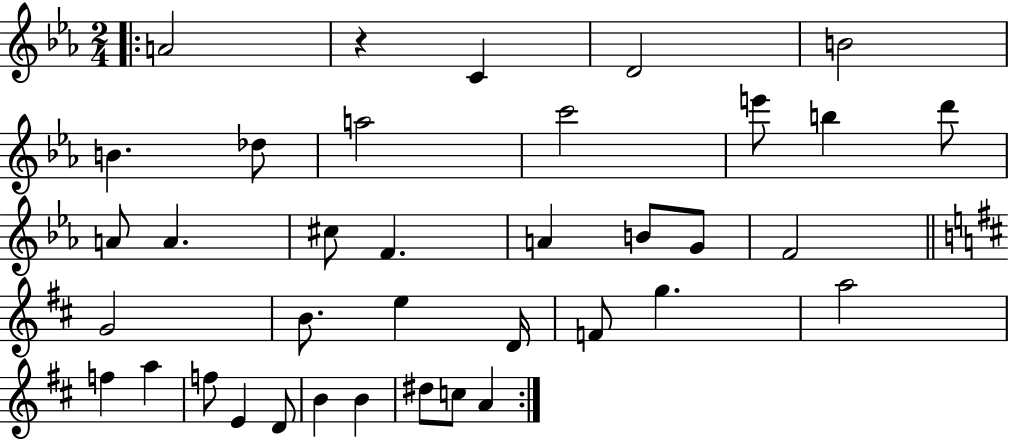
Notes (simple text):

A4/h R/q C4/q D4/h B4/h B4/q. Db5/e A5/h C6/h E6/e B5/q D6/e A4/e A4/q. C#5/e F4/q. A4/q B4/e G4/e F4/h G4/h B4/e. E5/q D4/s F4/e G5/q. A5/h F5/q A5/q F5/e E4/q D4/e B4/q B4/q D#5/e C5/e A4/q